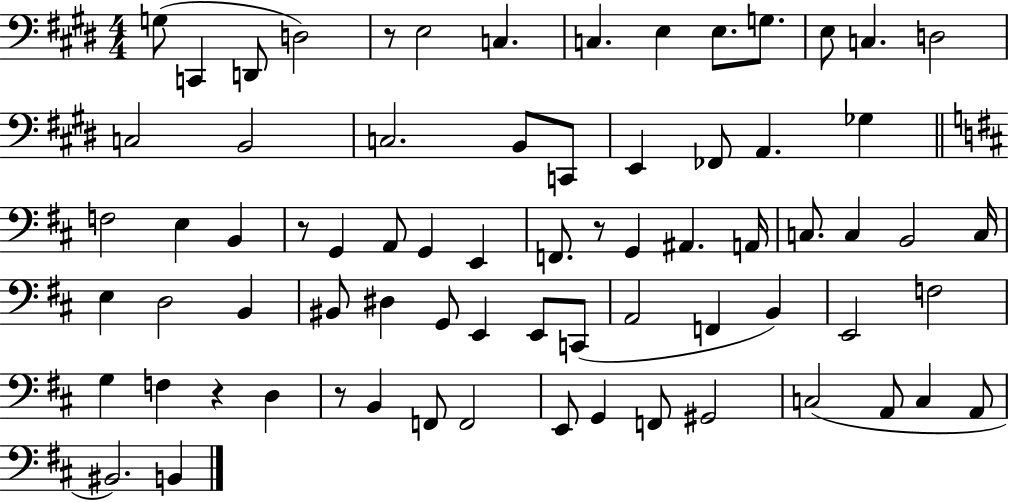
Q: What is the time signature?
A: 4/4